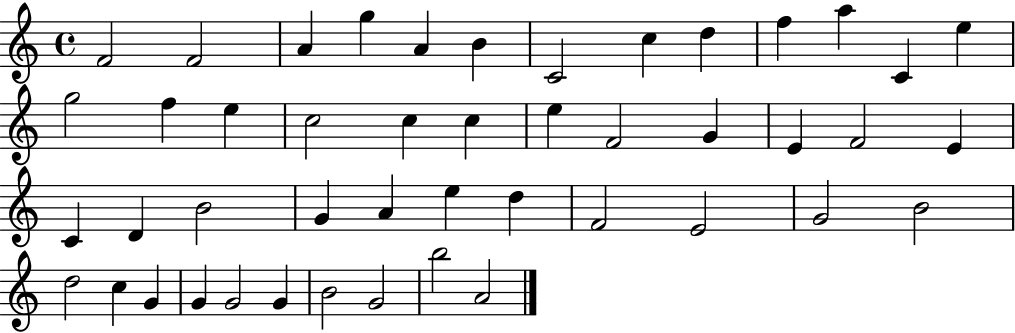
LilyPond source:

{
  \clef treble
  \time 4/4
  \defaultTimeSignature
  \key c \major
  f'2 f'2 | a'4 g''4 a'4 b'4 | c'2 c''4 d''4 | f''4 a''4 c'4 e''4 | \break g''2 f''4 e''4 | c''2 c''4 c''4 | e''4 f'2 g'4 | e'4 f'2 e'4 | \break c'4 d'4 b'2 | g'4 a'4 e''4 d''4 | f'2 e'2 | g'2 b'2 | \break d''2 c''4 g'4 | g'4 g'2 g'4 | b'2 g'2 | b''2 a'2 | \break \bar "|."
}